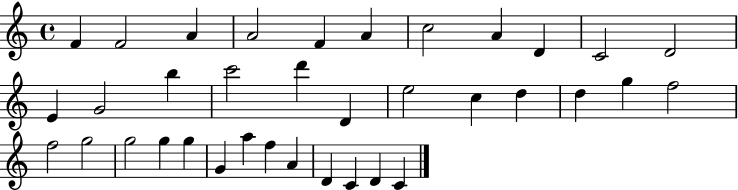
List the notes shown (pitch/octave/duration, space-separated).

F4/q F4/h A4/q A4/h F4/q A4/q C5/h A4/q D4/q C4/h D4/h E4/q G4/h B5/q C6/h D6/q D4/q E5/h C5/q D5/q D5/q G5/q F5/h F5/h G5/h G5/h G5/q G5/q G4/q A5/q F5/q A4/q D4/q C4/q D4/q C4/q